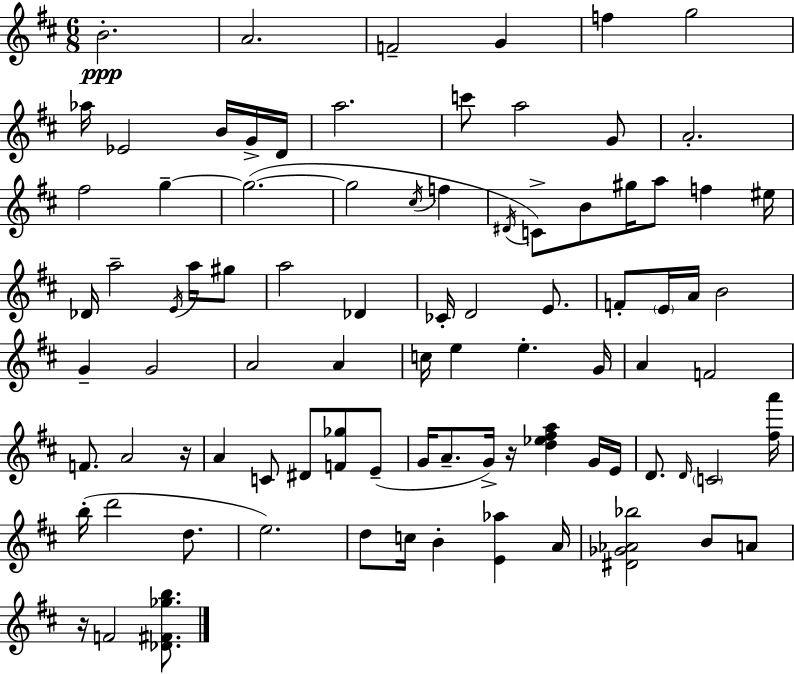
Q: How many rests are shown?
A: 3